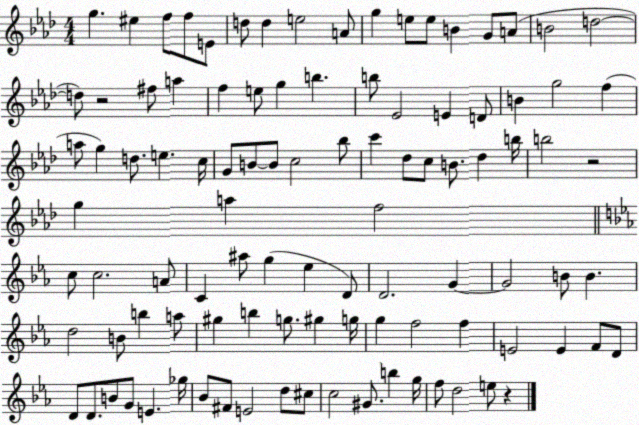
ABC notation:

X:1
T:
M:4/4
L:1/8
K:Ab
g3 ^e2 f f =E | =d =d2 =e4 =A | g2 =e =e =B2 G (=A | =B4 =d4- |
=d) z4 ^f =a2 | f2 =e g2 =b3 | =b E4 =E2 =D | =B2 g4 (f2 |
=a g2) =d3/2 =e3 c/2 | G =B- =B c4 _b | c'2 d c =B3/2 d2 =b/2 | =b4 z4 |
g2 =a2 f4 ||
K:Eb
c c6 =A | C2 ^a (g2 e2 D) | D6 G2- | G4 =B =B3 |
d4 =B =b2 =a | ^g2 =b2 =g3/2 ^g2 =g/2 | g2 f4 f2 | =E4 =E2 F D |
D D3/2 =B G =E3 _g/2 | B ^F =E4 d ^c | c4 ^G3/2 =b2 =g/2 | f d4 =e z2 |]